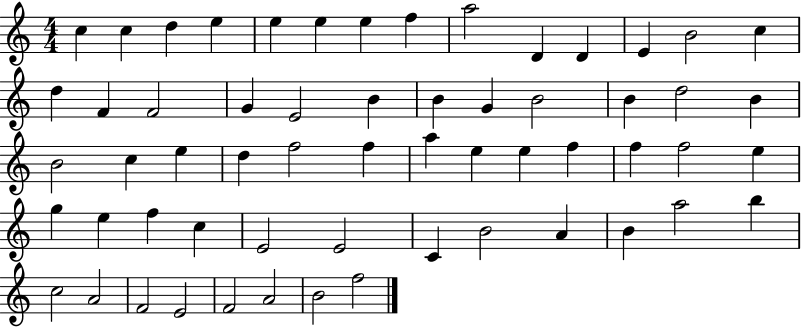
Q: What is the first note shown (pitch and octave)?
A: C5